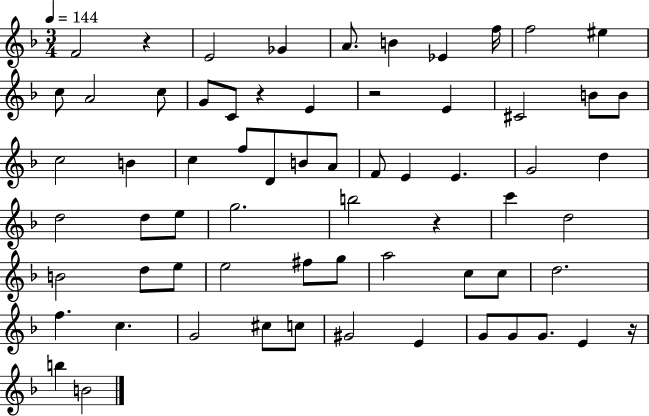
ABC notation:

X:1
T:
M:3/4
L:1/8
Q:1/4=144
K:F
F4 z2 | E4 _G2 | A3/2 =B2 _E2 f/2 | f4 ^e2 |
c A4 c | G C z2 E2 | z4 E2 | ^C4 =B =B |
c4 =B2 | c2 f D =B A | F E2 E3 | G4 d2 |
d4 d e | g6 | =b4 z2 | c'2 d4 |
=B4 d e | e4 ^f g | a4 c c | d6 |
f3 c3 | G4 ^c =c | ^G4 E2 | G G G3/2 E2 z/2 |
=b2 =B4 |]